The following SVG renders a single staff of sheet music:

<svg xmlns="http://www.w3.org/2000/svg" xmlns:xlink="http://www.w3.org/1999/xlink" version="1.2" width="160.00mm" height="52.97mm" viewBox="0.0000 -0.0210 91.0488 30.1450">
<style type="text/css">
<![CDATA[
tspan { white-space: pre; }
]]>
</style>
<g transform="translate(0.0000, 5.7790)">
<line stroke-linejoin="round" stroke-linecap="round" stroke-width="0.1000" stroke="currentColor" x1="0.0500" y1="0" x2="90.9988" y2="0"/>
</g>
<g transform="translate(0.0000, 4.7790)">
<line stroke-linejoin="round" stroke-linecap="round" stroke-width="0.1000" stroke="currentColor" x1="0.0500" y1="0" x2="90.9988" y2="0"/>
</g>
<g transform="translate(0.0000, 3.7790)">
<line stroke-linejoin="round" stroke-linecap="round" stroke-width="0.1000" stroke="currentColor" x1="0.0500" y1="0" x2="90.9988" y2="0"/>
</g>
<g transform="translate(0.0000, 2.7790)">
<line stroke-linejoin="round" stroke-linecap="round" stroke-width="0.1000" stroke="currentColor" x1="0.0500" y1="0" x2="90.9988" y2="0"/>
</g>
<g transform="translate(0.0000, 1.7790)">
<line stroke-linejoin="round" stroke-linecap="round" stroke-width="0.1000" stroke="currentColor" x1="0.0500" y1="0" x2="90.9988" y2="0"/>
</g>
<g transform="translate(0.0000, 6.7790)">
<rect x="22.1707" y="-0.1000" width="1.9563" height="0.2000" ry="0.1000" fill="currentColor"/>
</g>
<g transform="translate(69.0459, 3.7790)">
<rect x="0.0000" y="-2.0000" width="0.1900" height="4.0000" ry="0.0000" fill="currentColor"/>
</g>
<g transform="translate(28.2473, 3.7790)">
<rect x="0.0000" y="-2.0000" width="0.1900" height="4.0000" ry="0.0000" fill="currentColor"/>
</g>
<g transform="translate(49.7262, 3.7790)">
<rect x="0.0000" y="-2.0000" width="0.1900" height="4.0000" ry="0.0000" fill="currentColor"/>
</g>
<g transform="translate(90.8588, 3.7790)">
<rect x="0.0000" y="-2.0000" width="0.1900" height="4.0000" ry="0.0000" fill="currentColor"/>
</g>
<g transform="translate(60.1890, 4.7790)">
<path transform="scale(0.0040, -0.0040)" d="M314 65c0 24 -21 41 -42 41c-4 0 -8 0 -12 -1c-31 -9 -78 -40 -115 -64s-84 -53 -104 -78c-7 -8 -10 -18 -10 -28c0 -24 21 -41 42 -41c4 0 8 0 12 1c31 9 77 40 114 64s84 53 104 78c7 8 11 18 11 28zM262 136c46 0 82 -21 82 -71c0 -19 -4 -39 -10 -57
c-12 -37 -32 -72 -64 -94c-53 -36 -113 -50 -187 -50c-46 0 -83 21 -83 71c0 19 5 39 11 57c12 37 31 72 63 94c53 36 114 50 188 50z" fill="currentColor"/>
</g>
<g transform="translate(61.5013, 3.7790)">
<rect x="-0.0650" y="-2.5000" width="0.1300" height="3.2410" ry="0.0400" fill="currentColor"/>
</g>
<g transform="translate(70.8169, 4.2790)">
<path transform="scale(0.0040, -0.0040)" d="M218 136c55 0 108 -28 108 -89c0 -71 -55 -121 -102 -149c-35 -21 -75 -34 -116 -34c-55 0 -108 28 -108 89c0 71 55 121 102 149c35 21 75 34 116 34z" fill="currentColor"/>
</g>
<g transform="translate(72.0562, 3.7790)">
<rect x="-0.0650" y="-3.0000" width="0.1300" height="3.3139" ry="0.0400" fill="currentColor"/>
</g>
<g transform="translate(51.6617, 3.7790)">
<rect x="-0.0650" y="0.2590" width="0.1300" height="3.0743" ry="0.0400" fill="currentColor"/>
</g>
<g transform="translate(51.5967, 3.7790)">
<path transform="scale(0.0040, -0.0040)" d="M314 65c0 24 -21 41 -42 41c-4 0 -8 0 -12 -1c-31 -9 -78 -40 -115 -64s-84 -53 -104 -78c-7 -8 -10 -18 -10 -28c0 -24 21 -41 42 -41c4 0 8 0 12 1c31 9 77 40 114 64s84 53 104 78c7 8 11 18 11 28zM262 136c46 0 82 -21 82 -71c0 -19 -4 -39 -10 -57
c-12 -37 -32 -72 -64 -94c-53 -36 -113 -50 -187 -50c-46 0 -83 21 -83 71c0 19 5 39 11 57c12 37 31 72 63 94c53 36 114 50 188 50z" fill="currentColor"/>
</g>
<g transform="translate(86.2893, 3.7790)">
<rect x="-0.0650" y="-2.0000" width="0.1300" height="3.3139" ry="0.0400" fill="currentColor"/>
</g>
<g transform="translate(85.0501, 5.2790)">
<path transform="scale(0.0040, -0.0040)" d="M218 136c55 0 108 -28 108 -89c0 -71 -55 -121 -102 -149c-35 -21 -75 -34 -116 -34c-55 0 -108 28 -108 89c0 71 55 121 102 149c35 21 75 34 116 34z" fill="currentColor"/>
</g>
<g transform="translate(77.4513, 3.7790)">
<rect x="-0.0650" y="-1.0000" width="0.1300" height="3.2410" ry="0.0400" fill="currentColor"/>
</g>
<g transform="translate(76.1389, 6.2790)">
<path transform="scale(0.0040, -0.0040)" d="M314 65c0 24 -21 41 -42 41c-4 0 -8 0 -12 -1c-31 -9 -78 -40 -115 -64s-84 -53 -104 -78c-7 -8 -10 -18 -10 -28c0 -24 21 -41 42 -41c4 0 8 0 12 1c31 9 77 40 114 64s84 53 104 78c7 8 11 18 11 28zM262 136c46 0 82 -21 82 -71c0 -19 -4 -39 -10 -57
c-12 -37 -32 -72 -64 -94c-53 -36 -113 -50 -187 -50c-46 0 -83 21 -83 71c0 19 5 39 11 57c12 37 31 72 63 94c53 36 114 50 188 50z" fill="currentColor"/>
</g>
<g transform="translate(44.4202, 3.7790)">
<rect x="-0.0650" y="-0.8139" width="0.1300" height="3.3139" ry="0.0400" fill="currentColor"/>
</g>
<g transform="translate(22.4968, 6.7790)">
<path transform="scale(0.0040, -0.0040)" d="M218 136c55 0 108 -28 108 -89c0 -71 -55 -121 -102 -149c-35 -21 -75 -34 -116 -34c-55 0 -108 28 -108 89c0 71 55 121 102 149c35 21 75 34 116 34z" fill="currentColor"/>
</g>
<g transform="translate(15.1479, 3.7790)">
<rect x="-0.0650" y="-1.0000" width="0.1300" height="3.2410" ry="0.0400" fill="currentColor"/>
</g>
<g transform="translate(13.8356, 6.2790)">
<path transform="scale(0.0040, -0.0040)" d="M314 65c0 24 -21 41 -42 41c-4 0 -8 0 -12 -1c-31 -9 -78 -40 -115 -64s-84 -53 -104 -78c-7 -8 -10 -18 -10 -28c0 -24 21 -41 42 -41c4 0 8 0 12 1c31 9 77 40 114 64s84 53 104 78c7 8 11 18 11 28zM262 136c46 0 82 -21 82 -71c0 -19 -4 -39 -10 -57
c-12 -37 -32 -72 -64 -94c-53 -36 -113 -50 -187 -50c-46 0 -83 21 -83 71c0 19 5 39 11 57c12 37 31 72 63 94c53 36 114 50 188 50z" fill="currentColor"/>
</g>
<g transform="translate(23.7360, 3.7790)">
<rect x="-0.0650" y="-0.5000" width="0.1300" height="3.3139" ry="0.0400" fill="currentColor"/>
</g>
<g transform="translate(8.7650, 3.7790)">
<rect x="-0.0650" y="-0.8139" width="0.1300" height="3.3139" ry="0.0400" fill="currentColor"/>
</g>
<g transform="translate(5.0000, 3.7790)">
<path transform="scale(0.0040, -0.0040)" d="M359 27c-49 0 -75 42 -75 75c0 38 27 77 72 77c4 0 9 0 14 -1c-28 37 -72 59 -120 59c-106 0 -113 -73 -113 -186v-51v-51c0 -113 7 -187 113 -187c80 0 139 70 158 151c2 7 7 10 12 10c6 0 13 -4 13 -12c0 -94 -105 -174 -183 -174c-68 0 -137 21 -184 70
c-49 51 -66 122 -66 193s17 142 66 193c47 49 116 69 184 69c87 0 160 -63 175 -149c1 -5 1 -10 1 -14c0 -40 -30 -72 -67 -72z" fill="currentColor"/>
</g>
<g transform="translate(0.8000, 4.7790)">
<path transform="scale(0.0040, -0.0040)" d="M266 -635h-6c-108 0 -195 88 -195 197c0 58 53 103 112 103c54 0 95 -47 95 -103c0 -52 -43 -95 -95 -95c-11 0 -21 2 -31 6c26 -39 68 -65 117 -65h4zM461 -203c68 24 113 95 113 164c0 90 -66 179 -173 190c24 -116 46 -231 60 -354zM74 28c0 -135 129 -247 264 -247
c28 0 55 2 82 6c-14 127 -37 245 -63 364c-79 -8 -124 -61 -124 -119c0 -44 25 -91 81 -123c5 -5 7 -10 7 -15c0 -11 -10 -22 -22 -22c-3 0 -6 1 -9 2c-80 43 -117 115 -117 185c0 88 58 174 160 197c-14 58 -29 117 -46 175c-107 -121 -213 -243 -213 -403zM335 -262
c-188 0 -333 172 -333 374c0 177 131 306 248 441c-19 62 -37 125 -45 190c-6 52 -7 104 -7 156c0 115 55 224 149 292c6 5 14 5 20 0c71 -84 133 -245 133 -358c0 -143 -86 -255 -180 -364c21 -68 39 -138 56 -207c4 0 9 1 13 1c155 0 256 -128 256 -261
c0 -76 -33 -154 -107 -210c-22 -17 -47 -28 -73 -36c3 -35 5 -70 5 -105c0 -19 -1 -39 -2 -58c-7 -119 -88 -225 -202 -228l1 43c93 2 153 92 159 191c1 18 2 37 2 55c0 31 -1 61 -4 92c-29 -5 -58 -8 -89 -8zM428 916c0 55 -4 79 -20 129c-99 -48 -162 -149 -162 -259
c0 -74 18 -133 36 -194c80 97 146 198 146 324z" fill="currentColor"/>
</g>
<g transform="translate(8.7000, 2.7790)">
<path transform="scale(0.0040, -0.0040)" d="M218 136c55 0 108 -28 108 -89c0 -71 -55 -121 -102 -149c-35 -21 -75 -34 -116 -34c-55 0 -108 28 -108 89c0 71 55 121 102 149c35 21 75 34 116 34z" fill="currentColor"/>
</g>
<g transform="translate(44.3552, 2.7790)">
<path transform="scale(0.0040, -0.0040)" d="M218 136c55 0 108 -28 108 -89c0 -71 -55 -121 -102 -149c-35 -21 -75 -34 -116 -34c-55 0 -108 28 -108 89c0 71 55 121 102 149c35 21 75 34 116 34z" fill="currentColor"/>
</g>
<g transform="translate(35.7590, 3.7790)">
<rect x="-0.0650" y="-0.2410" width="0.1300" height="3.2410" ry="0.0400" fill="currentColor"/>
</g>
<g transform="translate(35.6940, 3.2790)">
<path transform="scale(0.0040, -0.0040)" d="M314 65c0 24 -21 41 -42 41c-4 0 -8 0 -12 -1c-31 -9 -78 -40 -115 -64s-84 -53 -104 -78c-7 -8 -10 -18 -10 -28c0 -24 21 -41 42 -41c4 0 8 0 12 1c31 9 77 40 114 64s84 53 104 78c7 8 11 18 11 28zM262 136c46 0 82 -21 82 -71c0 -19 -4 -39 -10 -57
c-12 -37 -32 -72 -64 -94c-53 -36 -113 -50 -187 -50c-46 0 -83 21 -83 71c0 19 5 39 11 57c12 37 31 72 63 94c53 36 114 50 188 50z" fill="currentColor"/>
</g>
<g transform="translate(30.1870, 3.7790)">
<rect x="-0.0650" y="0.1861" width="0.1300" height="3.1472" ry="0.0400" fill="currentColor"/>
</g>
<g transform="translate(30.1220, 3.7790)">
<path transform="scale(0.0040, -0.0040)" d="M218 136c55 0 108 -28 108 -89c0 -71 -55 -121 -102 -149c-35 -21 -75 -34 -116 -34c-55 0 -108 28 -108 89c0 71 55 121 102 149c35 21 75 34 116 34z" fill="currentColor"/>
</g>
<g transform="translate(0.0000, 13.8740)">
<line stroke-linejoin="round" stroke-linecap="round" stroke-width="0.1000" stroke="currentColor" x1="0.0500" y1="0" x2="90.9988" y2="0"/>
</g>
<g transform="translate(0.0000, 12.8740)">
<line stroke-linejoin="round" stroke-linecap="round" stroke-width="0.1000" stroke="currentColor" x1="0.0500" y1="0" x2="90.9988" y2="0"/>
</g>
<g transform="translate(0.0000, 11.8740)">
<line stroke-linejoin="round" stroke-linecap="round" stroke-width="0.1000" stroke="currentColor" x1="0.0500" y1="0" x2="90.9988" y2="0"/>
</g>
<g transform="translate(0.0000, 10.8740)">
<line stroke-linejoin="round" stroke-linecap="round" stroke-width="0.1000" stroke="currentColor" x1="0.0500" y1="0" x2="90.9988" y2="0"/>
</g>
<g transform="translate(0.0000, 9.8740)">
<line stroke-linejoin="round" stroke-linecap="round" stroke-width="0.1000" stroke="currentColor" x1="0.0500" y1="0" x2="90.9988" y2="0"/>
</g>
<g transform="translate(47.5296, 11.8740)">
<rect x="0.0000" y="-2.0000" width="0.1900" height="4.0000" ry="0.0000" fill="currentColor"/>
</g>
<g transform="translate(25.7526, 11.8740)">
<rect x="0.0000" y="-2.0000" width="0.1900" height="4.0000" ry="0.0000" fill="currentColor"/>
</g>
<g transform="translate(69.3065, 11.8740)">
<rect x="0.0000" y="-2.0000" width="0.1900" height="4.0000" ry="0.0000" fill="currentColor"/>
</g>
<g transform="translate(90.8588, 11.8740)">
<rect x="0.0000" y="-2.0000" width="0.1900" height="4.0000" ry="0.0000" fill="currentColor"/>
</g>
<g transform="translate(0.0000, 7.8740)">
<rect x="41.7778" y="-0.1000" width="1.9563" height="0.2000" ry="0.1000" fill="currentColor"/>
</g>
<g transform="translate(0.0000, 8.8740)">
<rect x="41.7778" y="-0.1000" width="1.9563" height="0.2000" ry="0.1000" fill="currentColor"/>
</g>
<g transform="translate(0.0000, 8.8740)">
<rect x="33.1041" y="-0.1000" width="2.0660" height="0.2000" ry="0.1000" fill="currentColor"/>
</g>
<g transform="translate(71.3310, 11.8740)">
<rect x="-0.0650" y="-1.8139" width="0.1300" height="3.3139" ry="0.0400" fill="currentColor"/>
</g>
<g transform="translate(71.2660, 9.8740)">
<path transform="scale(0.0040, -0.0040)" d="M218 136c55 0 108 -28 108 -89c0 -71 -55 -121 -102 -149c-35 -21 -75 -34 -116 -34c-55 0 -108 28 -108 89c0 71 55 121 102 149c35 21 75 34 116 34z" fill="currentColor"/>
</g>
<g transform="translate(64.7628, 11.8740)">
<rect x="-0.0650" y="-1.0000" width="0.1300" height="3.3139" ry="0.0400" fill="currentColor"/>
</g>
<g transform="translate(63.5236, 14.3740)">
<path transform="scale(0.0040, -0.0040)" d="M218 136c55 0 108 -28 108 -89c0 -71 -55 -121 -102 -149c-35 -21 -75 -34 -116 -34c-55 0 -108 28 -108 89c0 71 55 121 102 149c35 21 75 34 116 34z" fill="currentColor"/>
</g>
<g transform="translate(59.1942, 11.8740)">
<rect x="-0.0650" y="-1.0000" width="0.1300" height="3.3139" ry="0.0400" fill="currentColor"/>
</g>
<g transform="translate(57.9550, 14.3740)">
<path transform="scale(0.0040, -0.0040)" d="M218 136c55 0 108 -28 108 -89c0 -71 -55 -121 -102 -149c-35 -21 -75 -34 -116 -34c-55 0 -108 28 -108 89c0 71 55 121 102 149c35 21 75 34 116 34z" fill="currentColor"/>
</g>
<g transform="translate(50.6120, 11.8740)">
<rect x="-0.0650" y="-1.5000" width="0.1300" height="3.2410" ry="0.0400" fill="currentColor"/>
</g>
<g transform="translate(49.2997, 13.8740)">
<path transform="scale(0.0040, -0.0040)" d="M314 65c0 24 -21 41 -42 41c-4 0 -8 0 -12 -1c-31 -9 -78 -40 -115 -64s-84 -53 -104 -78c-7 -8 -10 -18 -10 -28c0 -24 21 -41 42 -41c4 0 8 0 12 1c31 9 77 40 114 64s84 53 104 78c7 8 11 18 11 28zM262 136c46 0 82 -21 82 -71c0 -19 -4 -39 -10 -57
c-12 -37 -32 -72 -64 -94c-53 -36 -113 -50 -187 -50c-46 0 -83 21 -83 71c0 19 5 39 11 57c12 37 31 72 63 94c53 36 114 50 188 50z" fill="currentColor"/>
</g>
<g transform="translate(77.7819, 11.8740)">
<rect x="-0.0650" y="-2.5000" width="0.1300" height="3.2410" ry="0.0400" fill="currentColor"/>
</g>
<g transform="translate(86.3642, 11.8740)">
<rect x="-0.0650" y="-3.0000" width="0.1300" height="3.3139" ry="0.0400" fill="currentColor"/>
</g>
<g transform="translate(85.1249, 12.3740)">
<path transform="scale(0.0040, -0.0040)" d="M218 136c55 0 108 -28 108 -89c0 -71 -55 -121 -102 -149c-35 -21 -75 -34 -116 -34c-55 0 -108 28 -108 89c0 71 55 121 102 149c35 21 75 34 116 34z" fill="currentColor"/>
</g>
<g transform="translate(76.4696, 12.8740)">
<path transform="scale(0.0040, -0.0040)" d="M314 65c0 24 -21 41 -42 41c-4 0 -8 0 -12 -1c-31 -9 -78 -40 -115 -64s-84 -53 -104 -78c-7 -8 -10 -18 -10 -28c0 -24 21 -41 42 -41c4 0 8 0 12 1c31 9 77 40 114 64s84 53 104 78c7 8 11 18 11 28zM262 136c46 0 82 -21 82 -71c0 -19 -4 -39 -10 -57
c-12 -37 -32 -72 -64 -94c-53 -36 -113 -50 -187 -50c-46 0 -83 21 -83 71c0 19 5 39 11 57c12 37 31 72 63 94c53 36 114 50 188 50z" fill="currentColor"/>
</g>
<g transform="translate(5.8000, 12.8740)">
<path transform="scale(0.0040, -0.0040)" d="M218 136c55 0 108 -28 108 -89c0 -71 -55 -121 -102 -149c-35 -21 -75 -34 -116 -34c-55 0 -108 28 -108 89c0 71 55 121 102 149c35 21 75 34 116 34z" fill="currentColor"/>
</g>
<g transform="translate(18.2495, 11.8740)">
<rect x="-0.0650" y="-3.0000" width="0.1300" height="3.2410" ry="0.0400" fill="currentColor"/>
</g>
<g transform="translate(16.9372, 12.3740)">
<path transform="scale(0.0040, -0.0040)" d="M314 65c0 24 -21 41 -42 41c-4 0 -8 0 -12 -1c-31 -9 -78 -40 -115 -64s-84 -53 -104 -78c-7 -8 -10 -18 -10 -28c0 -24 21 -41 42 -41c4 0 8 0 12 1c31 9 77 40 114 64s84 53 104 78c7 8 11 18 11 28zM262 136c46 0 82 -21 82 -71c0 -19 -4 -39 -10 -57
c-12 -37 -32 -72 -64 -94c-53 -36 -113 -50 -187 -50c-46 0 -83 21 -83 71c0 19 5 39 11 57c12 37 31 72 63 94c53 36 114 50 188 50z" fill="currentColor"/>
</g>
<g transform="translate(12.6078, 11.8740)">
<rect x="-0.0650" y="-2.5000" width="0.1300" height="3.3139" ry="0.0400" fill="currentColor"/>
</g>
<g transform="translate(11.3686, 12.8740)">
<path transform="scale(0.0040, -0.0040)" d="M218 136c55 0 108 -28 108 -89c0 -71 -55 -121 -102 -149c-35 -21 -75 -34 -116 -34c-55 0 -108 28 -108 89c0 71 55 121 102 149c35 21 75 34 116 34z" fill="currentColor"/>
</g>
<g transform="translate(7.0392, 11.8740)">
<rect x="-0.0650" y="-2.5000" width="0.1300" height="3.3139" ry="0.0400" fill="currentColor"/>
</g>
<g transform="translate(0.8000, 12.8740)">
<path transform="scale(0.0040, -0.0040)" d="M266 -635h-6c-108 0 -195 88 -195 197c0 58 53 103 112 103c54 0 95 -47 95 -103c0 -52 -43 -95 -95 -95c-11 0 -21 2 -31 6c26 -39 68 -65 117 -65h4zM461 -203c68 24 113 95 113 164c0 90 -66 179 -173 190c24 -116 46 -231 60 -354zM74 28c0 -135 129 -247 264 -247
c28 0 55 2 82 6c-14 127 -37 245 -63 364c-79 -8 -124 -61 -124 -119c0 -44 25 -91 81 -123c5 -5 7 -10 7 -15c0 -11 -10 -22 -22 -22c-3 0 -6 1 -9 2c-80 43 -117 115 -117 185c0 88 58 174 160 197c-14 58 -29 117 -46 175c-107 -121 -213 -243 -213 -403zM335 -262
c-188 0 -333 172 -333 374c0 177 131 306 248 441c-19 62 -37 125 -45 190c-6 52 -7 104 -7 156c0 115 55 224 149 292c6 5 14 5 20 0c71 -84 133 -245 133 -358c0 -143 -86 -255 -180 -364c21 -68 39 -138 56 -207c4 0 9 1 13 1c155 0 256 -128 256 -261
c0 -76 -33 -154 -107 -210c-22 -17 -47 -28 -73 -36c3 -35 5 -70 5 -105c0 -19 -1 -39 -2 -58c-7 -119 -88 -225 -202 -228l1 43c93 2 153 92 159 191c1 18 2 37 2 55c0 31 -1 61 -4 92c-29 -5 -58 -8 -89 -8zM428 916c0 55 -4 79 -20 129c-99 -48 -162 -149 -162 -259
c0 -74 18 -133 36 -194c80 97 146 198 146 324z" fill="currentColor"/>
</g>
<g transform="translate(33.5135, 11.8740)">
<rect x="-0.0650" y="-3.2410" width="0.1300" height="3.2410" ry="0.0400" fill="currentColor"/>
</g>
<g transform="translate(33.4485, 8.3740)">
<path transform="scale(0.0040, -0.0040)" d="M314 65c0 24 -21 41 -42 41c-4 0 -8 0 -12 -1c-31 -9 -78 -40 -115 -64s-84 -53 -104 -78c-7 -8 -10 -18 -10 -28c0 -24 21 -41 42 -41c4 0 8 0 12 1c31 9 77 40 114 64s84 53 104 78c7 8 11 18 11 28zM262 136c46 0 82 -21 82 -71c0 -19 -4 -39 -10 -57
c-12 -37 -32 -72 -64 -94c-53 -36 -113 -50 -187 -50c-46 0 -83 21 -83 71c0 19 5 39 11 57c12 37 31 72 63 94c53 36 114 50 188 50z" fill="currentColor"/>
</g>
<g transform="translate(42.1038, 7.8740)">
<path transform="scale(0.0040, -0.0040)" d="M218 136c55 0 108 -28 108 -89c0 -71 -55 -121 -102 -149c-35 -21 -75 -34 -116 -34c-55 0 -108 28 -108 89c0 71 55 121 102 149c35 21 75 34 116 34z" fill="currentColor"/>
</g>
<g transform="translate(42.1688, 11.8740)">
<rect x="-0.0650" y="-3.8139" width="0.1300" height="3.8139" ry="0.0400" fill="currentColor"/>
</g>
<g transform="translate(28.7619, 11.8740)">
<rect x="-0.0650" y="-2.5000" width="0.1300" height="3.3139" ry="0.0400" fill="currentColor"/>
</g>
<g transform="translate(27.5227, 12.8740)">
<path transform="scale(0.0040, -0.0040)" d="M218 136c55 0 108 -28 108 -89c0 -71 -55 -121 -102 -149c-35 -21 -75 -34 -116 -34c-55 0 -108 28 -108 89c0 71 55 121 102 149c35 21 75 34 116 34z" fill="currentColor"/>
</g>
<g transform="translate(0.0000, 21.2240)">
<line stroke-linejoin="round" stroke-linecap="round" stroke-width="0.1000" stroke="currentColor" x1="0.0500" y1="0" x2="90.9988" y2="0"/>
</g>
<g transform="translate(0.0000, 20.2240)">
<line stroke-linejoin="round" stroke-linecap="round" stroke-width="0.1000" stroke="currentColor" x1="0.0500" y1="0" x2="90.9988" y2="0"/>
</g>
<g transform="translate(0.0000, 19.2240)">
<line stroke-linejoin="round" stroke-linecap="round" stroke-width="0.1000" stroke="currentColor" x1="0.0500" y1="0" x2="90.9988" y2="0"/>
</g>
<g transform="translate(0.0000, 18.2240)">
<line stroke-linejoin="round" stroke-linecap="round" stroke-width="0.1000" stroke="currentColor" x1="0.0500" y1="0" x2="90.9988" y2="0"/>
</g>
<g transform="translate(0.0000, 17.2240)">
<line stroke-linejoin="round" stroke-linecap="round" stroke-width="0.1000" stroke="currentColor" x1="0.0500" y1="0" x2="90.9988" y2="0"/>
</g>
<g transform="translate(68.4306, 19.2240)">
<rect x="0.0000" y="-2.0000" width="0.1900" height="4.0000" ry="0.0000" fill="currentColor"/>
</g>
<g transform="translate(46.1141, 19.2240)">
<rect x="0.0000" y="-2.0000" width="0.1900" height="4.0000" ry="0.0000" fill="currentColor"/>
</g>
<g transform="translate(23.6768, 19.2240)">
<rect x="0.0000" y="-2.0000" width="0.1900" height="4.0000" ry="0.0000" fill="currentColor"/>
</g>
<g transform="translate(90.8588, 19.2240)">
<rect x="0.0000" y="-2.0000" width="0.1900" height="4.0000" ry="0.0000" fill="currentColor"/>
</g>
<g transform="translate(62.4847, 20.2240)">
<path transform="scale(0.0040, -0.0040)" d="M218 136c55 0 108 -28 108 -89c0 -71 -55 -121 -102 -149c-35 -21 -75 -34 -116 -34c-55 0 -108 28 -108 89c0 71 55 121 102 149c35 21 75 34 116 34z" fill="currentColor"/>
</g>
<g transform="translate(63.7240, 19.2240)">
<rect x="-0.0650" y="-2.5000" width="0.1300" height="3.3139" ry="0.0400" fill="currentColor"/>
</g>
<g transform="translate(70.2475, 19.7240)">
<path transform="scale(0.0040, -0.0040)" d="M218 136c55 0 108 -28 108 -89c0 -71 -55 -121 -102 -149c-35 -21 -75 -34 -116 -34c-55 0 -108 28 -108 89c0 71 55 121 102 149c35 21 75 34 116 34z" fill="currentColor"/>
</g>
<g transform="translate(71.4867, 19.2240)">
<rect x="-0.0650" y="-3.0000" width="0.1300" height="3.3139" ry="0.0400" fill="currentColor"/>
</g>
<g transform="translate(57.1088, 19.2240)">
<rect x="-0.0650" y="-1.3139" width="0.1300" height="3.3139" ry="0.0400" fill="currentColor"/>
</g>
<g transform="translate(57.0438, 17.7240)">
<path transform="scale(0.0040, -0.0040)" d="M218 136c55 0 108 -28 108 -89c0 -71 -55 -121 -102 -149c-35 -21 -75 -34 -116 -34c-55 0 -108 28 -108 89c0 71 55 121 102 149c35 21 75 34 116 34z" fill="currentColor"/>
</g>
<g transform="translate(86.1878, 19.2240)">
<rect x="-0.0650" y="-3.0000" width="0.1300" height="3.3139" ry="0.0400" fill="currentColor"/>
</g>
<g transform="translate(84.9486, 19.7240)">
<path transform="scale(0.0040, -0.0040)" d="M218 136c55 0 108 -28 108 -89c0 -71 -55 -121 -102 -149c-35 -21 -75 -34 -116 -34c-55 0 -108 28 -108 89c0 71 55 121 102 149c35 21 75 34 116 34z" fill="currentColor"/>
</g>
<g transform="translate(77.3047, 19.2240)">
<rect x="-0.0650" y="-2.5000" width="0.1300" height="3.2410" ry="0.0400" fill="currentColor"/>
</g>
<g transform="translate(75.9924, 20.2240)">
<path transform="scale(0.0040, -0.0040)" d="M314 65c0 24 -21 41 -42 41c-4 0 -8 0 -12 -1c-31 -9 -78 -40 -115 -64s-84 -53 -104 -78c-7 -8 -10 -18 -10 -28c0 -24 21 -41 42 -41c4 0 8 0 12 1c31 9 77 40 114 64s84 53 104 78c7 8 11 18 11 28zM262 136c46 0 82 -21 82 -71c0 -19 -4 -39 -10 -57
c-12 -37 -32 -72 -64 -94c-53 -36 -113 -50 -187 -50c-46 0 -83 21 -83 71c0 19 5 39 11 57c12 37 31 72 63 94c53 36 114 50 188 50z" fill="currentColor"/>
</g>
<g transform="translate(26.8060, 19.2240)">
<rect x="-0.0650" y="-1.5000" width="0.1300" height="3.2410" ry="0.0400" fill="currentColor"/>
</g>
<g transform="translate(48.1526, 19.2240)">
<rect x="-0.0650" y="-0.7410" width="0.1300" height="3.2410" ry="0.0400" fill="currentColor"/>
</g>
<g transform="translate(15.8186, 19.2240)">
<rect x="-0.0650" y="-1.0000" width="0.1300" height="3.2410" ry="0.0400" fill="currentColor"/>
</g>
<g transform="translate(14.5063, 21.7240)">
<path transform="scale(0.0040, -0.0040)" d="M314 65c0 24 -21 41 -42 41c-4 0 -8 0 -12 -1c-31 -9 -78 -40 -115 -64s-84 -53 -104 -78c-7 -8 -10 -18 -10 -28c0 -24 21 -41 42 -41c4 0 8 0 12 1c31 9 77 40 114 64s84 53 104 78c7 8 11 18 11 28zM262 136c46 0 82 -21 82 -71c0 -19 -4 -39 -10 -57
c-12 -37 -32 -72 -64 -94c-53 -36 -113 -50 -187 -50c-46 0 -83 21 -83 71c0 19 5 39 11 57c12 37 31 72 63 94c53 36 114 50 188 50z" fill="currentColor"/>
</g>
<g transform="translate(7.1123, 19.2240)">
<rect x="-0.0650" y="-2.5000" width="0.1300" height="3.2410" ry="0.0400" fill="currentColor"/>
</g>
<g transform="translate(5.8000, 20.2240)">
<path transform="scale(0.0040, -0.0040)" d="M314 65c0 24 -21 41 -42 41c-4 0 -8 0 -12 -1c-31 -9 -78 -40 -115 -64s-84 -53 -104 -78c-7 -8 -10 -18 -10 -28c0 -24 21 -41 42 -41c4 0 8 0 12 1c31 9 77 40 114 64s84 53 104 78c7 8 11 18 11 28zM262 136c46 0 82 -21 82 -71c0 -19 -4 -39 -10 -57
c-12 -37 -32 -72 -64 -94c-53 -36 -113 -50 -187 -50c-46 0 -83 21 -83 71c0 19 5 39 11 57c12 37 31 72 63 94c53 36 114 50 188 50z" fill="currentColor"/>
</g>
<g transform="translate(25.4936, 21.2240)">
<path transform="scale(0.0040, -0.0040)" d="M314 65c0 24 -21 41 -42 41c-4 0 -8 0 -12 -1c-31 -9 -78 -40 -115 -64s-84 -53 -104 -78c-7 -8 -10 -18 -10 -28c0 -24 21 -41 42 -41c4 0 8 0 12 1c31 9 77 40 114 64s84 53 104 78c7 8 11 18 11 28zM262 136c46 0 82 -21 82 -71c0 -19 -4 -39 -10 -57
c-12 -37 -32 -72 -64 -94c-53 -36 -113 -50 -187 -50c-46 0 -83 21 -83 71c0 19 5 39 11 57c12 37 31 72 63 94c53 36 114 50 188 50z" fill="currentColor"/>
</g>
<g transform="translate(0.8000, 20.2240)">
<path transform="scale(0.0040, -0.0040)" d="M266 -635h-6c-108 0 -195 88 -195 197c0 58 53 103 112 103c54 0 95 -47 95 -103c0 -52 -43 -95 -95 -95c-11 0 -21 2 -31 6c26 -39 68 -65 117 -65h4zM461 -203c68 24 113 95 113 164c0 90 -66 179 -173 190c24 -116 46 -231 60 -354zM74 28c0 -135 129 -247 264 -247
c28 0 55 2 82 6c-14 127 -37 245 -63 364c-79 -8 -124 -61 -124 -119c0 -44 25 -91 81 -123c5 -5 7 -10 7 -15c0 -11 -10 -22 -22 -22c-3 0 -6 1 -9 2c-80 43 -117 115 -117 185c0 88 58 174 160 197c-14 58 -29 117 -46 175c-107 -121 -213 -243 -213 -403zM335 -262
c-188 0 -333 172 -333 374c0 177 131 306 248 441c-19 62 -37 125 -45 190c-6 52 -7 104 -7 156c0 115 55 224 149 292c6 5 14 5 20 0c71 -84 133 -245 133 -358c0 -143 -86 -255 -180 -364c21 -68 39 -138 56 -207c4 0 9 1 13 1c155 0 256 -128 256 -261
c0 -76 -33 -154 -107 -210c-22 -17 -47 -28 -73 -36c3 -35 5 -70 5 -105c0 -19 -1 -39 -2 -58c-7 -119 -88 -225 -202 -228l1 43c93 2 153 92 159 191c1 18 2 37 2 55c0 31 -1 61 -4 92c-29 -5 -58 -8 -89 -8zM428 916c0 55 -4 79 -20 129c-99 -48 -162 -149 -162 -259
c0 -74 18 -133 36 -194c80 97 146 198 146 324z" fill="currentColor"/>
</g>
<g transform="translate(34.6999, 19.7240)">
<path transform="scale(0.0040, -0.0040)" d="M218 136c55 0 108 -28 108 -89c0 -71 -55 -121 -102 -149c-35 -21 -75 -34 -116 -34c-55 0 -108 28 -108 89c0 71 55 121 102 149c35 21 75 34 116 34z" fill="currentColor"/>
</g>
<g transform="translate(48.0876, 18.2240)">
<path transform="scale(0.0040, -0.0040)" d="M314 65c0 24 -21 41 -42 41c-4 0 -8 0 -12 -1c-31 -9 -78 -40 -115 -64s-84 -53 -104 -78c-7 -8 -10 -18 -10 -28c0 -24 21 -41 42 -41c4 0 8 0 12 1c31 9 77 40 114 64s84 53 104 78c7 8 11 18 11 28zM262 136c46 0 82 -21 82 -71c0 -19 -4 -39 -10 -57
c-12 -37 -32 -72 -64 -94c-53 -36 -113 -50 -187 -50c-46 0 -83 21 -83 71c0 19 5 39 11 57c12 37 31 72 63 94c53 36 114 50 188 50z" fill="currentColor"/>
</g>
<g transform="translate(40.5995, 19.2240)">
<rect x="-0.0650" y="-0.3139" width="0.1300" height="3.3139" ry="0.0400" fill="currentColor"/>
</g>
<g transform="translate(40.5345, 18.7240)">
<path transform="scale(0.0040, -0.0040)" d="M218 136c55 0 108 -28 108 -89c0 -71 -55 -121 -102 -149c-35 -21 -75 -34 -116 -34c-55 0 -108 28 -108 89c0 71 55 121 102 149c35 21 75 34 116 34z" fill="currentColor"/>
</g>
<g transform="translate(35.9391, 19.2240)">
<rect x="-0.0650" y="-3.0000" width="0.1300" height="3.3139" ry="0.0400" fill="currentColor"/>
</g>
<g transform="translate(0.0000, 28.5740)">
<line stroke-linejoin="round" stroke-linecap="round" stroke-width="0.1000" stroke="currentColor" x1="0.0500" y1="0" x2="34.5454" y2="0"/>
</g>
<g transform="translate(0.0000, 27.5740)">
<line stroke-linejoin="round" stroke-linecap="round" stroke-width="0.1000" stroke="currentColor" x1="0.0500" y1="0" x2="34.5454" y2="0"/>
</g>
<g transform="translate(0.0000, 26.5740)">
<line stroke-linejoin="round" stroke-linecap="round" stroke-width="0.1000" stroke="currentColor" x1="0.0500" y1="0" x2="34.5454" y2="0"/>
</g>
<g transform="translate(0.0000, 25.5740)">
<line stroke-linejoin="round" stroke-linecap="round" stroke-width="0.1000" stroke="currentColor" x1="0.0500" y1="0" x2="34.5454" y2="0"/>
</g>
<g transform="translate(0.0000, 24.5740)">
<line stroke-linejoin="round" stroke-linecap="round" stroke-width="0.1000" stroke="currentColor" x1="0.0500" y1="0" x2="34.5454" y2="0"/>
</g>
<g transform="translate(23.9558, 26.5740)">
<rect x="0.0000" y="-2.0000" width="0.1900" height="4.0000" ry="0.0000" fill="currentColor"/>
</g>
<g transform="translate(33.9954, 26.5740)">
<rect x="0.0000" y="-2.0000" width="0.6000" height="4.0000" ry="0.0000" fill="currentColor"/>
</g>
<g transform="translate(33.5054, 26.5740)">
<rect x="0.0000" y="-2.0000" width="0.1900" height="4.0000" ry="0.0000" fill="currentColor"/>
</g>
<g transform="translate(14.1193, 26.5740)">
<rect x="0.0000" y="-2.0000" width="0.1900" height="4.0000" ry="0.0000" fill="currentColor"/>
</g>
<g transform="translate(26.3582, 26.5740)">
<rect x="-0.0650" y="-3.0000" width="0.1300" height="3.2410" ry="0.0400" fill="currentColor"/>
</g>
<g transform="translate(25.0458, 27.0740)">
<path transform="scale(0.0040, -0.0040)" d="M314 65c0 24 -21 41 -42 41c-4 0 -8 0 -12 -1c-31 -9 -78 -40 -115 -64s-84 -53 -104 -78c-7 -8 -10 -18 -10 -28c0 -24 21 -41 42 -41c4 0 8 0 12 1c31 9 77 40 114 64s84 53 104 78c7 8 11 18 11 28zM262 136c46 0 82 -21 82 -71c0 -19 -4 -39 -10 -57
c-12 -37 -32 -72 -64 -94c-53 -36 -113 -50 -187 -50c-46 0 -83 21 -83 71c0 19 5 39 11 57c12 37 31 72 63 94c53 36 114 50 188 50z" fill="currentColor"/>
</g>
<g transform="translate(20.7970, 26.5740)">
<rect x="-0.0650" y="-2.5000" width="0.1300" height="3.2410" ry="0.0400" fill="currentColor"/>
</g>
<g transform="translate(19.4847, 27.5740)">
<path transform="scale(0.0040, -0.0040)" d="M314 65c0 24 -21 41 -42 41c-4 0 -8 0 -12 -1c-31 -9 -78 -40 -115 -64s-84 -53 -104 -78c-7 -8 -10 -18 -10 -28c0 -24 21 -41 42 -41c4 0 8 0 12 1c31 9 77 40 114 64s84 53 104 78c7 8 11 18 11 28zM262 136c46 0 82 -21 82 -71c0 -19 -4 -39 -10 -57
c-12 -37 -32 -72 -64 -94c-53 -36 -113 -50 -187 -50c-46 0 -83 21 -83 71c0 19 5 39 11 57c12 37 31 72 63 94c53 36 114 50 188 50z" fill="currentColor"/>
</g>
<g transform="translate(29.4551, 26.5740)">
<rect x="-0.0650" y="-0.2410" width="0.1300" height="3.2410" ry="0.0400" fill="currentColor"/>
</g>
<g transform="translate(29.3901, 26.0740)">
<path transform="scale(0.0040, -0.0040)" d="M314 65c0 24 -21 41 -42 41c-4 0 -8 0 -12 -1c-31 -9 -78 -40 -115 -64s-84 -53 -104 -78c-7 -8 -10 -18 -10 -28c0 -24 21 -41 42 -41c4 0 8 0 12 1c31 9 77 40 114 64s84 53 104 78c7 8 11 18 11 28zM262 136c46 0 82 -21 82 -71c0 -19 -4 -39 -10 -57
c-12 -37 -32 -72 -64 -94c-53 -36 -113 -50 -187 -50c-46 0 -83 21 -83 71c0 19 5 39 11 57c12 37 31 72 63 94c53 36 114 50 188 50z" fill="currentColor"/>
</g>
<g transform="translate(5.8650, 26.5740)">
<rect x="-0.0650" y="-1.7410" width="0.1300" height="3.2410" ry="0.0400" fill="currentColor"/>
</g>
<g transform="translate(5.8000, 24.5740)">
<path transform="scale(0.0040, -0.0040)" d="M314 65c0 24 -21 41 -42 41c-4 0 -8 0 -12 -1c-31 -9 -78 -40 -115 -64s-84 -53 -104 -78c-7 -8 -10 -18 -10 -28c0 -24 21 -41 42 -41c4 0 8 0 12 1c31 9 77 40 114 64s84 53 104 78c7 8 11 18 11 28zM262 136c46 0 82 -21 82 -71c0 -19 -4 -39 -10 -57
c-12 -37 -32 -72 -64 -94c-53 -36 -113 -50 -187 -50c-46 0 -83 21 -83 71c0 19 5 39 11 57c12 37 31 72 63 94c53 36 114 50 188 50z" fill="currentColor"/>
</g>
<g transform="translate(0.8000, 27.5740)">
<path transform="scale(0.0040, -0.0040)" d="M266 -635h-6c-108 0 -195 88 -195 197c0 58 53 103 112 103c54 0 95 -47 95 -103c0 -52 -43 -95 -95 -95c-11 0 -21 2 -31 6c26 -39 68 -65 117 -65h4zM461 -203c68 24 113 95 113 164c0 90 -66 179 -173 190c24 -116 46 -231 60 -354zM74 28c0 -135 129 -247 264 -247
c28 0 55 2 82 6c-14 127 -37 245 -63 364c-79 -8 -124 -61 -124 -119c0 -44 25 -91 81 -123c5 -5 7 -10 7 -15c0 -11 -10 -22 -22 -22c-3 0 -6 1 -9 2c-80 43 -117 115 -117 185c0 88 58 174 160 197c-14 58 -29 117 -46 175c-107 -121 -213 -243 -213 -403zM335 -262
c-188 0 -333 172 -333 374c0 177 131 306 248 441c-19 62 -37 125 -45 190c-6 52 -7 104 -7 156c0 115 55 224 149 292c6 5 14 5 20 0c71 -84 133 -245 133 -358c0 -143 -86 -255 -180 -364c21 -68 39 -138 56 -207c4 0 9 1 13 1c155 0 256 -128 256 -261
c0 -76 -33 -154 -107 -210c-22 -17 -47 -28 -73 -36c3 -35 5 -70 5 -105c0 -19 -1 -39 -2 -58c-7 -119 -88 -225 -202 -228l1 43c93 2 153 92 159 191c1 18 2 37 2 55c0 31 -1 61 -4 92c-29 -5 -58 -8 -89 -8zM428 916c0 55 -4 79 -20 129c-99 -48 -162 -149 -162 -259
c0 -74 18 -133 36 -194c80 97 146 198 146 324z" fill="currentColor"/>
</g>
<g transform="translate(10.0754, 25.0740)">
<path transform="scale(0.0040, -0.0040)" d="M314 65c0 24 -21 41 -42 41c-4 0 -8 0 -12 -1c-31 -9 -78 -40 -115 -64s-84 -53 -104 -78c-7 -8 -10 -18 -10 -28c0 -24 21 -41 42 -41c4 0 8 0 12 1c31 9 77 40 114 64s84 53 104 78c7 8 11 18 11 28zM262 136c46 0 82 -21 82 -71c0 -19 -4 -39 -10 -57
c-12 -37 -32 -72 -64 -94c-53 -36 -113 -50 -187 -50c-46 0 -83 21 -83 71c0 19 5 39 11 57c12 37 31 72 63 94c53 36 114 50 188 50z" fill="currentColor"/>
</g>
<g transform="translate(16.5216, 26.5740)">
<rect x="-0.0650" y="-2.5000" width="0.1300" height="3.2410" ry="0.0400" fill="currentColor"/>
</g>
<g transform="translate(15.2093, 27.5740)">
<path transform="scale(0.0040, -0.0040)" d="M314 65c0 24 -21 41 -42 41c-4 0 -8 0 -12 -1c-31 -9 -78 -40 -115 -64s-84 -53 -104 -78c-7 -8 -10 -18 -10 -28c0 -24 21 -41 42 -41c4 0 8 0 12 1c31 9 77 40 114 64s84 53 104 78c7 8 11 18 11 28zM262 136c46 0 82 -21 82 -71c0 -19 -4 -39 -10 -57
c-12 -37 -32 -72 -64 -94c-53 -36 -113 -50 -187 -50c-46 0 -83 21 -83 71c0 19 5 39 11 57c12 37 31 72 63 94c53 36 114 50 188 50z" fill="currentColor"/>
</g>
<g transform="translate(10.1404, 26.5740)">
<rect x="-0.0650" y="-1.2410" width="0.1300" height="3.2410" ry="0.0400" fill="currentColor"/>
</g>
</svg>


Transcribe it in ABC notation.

X:1
T:
M:C
L:1/8
K:C
d2 D4 C2 | B2 c4 d2 | B4 G4 | A2 D4 F2 |
G2 G2 A4 | G2 b4 c'2 | E4 D2 D2 | f2 G4 A2 |
G4 D4 | E4 A2 c2 | d4 e2 G2 | A2 G4 A2 |
f4 e4 | G4 G4 | A4 c4 |]